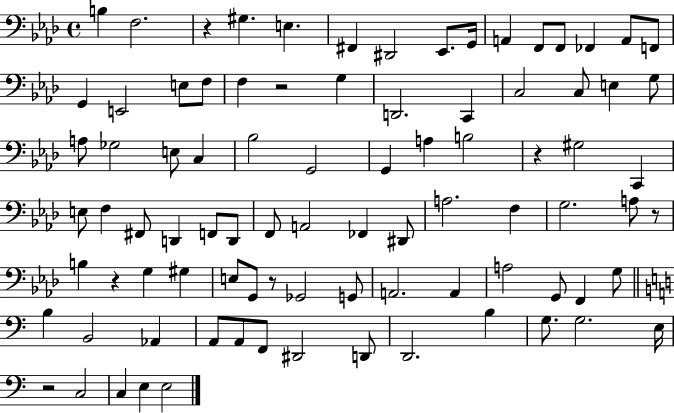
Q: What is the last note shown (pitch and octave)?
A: E3